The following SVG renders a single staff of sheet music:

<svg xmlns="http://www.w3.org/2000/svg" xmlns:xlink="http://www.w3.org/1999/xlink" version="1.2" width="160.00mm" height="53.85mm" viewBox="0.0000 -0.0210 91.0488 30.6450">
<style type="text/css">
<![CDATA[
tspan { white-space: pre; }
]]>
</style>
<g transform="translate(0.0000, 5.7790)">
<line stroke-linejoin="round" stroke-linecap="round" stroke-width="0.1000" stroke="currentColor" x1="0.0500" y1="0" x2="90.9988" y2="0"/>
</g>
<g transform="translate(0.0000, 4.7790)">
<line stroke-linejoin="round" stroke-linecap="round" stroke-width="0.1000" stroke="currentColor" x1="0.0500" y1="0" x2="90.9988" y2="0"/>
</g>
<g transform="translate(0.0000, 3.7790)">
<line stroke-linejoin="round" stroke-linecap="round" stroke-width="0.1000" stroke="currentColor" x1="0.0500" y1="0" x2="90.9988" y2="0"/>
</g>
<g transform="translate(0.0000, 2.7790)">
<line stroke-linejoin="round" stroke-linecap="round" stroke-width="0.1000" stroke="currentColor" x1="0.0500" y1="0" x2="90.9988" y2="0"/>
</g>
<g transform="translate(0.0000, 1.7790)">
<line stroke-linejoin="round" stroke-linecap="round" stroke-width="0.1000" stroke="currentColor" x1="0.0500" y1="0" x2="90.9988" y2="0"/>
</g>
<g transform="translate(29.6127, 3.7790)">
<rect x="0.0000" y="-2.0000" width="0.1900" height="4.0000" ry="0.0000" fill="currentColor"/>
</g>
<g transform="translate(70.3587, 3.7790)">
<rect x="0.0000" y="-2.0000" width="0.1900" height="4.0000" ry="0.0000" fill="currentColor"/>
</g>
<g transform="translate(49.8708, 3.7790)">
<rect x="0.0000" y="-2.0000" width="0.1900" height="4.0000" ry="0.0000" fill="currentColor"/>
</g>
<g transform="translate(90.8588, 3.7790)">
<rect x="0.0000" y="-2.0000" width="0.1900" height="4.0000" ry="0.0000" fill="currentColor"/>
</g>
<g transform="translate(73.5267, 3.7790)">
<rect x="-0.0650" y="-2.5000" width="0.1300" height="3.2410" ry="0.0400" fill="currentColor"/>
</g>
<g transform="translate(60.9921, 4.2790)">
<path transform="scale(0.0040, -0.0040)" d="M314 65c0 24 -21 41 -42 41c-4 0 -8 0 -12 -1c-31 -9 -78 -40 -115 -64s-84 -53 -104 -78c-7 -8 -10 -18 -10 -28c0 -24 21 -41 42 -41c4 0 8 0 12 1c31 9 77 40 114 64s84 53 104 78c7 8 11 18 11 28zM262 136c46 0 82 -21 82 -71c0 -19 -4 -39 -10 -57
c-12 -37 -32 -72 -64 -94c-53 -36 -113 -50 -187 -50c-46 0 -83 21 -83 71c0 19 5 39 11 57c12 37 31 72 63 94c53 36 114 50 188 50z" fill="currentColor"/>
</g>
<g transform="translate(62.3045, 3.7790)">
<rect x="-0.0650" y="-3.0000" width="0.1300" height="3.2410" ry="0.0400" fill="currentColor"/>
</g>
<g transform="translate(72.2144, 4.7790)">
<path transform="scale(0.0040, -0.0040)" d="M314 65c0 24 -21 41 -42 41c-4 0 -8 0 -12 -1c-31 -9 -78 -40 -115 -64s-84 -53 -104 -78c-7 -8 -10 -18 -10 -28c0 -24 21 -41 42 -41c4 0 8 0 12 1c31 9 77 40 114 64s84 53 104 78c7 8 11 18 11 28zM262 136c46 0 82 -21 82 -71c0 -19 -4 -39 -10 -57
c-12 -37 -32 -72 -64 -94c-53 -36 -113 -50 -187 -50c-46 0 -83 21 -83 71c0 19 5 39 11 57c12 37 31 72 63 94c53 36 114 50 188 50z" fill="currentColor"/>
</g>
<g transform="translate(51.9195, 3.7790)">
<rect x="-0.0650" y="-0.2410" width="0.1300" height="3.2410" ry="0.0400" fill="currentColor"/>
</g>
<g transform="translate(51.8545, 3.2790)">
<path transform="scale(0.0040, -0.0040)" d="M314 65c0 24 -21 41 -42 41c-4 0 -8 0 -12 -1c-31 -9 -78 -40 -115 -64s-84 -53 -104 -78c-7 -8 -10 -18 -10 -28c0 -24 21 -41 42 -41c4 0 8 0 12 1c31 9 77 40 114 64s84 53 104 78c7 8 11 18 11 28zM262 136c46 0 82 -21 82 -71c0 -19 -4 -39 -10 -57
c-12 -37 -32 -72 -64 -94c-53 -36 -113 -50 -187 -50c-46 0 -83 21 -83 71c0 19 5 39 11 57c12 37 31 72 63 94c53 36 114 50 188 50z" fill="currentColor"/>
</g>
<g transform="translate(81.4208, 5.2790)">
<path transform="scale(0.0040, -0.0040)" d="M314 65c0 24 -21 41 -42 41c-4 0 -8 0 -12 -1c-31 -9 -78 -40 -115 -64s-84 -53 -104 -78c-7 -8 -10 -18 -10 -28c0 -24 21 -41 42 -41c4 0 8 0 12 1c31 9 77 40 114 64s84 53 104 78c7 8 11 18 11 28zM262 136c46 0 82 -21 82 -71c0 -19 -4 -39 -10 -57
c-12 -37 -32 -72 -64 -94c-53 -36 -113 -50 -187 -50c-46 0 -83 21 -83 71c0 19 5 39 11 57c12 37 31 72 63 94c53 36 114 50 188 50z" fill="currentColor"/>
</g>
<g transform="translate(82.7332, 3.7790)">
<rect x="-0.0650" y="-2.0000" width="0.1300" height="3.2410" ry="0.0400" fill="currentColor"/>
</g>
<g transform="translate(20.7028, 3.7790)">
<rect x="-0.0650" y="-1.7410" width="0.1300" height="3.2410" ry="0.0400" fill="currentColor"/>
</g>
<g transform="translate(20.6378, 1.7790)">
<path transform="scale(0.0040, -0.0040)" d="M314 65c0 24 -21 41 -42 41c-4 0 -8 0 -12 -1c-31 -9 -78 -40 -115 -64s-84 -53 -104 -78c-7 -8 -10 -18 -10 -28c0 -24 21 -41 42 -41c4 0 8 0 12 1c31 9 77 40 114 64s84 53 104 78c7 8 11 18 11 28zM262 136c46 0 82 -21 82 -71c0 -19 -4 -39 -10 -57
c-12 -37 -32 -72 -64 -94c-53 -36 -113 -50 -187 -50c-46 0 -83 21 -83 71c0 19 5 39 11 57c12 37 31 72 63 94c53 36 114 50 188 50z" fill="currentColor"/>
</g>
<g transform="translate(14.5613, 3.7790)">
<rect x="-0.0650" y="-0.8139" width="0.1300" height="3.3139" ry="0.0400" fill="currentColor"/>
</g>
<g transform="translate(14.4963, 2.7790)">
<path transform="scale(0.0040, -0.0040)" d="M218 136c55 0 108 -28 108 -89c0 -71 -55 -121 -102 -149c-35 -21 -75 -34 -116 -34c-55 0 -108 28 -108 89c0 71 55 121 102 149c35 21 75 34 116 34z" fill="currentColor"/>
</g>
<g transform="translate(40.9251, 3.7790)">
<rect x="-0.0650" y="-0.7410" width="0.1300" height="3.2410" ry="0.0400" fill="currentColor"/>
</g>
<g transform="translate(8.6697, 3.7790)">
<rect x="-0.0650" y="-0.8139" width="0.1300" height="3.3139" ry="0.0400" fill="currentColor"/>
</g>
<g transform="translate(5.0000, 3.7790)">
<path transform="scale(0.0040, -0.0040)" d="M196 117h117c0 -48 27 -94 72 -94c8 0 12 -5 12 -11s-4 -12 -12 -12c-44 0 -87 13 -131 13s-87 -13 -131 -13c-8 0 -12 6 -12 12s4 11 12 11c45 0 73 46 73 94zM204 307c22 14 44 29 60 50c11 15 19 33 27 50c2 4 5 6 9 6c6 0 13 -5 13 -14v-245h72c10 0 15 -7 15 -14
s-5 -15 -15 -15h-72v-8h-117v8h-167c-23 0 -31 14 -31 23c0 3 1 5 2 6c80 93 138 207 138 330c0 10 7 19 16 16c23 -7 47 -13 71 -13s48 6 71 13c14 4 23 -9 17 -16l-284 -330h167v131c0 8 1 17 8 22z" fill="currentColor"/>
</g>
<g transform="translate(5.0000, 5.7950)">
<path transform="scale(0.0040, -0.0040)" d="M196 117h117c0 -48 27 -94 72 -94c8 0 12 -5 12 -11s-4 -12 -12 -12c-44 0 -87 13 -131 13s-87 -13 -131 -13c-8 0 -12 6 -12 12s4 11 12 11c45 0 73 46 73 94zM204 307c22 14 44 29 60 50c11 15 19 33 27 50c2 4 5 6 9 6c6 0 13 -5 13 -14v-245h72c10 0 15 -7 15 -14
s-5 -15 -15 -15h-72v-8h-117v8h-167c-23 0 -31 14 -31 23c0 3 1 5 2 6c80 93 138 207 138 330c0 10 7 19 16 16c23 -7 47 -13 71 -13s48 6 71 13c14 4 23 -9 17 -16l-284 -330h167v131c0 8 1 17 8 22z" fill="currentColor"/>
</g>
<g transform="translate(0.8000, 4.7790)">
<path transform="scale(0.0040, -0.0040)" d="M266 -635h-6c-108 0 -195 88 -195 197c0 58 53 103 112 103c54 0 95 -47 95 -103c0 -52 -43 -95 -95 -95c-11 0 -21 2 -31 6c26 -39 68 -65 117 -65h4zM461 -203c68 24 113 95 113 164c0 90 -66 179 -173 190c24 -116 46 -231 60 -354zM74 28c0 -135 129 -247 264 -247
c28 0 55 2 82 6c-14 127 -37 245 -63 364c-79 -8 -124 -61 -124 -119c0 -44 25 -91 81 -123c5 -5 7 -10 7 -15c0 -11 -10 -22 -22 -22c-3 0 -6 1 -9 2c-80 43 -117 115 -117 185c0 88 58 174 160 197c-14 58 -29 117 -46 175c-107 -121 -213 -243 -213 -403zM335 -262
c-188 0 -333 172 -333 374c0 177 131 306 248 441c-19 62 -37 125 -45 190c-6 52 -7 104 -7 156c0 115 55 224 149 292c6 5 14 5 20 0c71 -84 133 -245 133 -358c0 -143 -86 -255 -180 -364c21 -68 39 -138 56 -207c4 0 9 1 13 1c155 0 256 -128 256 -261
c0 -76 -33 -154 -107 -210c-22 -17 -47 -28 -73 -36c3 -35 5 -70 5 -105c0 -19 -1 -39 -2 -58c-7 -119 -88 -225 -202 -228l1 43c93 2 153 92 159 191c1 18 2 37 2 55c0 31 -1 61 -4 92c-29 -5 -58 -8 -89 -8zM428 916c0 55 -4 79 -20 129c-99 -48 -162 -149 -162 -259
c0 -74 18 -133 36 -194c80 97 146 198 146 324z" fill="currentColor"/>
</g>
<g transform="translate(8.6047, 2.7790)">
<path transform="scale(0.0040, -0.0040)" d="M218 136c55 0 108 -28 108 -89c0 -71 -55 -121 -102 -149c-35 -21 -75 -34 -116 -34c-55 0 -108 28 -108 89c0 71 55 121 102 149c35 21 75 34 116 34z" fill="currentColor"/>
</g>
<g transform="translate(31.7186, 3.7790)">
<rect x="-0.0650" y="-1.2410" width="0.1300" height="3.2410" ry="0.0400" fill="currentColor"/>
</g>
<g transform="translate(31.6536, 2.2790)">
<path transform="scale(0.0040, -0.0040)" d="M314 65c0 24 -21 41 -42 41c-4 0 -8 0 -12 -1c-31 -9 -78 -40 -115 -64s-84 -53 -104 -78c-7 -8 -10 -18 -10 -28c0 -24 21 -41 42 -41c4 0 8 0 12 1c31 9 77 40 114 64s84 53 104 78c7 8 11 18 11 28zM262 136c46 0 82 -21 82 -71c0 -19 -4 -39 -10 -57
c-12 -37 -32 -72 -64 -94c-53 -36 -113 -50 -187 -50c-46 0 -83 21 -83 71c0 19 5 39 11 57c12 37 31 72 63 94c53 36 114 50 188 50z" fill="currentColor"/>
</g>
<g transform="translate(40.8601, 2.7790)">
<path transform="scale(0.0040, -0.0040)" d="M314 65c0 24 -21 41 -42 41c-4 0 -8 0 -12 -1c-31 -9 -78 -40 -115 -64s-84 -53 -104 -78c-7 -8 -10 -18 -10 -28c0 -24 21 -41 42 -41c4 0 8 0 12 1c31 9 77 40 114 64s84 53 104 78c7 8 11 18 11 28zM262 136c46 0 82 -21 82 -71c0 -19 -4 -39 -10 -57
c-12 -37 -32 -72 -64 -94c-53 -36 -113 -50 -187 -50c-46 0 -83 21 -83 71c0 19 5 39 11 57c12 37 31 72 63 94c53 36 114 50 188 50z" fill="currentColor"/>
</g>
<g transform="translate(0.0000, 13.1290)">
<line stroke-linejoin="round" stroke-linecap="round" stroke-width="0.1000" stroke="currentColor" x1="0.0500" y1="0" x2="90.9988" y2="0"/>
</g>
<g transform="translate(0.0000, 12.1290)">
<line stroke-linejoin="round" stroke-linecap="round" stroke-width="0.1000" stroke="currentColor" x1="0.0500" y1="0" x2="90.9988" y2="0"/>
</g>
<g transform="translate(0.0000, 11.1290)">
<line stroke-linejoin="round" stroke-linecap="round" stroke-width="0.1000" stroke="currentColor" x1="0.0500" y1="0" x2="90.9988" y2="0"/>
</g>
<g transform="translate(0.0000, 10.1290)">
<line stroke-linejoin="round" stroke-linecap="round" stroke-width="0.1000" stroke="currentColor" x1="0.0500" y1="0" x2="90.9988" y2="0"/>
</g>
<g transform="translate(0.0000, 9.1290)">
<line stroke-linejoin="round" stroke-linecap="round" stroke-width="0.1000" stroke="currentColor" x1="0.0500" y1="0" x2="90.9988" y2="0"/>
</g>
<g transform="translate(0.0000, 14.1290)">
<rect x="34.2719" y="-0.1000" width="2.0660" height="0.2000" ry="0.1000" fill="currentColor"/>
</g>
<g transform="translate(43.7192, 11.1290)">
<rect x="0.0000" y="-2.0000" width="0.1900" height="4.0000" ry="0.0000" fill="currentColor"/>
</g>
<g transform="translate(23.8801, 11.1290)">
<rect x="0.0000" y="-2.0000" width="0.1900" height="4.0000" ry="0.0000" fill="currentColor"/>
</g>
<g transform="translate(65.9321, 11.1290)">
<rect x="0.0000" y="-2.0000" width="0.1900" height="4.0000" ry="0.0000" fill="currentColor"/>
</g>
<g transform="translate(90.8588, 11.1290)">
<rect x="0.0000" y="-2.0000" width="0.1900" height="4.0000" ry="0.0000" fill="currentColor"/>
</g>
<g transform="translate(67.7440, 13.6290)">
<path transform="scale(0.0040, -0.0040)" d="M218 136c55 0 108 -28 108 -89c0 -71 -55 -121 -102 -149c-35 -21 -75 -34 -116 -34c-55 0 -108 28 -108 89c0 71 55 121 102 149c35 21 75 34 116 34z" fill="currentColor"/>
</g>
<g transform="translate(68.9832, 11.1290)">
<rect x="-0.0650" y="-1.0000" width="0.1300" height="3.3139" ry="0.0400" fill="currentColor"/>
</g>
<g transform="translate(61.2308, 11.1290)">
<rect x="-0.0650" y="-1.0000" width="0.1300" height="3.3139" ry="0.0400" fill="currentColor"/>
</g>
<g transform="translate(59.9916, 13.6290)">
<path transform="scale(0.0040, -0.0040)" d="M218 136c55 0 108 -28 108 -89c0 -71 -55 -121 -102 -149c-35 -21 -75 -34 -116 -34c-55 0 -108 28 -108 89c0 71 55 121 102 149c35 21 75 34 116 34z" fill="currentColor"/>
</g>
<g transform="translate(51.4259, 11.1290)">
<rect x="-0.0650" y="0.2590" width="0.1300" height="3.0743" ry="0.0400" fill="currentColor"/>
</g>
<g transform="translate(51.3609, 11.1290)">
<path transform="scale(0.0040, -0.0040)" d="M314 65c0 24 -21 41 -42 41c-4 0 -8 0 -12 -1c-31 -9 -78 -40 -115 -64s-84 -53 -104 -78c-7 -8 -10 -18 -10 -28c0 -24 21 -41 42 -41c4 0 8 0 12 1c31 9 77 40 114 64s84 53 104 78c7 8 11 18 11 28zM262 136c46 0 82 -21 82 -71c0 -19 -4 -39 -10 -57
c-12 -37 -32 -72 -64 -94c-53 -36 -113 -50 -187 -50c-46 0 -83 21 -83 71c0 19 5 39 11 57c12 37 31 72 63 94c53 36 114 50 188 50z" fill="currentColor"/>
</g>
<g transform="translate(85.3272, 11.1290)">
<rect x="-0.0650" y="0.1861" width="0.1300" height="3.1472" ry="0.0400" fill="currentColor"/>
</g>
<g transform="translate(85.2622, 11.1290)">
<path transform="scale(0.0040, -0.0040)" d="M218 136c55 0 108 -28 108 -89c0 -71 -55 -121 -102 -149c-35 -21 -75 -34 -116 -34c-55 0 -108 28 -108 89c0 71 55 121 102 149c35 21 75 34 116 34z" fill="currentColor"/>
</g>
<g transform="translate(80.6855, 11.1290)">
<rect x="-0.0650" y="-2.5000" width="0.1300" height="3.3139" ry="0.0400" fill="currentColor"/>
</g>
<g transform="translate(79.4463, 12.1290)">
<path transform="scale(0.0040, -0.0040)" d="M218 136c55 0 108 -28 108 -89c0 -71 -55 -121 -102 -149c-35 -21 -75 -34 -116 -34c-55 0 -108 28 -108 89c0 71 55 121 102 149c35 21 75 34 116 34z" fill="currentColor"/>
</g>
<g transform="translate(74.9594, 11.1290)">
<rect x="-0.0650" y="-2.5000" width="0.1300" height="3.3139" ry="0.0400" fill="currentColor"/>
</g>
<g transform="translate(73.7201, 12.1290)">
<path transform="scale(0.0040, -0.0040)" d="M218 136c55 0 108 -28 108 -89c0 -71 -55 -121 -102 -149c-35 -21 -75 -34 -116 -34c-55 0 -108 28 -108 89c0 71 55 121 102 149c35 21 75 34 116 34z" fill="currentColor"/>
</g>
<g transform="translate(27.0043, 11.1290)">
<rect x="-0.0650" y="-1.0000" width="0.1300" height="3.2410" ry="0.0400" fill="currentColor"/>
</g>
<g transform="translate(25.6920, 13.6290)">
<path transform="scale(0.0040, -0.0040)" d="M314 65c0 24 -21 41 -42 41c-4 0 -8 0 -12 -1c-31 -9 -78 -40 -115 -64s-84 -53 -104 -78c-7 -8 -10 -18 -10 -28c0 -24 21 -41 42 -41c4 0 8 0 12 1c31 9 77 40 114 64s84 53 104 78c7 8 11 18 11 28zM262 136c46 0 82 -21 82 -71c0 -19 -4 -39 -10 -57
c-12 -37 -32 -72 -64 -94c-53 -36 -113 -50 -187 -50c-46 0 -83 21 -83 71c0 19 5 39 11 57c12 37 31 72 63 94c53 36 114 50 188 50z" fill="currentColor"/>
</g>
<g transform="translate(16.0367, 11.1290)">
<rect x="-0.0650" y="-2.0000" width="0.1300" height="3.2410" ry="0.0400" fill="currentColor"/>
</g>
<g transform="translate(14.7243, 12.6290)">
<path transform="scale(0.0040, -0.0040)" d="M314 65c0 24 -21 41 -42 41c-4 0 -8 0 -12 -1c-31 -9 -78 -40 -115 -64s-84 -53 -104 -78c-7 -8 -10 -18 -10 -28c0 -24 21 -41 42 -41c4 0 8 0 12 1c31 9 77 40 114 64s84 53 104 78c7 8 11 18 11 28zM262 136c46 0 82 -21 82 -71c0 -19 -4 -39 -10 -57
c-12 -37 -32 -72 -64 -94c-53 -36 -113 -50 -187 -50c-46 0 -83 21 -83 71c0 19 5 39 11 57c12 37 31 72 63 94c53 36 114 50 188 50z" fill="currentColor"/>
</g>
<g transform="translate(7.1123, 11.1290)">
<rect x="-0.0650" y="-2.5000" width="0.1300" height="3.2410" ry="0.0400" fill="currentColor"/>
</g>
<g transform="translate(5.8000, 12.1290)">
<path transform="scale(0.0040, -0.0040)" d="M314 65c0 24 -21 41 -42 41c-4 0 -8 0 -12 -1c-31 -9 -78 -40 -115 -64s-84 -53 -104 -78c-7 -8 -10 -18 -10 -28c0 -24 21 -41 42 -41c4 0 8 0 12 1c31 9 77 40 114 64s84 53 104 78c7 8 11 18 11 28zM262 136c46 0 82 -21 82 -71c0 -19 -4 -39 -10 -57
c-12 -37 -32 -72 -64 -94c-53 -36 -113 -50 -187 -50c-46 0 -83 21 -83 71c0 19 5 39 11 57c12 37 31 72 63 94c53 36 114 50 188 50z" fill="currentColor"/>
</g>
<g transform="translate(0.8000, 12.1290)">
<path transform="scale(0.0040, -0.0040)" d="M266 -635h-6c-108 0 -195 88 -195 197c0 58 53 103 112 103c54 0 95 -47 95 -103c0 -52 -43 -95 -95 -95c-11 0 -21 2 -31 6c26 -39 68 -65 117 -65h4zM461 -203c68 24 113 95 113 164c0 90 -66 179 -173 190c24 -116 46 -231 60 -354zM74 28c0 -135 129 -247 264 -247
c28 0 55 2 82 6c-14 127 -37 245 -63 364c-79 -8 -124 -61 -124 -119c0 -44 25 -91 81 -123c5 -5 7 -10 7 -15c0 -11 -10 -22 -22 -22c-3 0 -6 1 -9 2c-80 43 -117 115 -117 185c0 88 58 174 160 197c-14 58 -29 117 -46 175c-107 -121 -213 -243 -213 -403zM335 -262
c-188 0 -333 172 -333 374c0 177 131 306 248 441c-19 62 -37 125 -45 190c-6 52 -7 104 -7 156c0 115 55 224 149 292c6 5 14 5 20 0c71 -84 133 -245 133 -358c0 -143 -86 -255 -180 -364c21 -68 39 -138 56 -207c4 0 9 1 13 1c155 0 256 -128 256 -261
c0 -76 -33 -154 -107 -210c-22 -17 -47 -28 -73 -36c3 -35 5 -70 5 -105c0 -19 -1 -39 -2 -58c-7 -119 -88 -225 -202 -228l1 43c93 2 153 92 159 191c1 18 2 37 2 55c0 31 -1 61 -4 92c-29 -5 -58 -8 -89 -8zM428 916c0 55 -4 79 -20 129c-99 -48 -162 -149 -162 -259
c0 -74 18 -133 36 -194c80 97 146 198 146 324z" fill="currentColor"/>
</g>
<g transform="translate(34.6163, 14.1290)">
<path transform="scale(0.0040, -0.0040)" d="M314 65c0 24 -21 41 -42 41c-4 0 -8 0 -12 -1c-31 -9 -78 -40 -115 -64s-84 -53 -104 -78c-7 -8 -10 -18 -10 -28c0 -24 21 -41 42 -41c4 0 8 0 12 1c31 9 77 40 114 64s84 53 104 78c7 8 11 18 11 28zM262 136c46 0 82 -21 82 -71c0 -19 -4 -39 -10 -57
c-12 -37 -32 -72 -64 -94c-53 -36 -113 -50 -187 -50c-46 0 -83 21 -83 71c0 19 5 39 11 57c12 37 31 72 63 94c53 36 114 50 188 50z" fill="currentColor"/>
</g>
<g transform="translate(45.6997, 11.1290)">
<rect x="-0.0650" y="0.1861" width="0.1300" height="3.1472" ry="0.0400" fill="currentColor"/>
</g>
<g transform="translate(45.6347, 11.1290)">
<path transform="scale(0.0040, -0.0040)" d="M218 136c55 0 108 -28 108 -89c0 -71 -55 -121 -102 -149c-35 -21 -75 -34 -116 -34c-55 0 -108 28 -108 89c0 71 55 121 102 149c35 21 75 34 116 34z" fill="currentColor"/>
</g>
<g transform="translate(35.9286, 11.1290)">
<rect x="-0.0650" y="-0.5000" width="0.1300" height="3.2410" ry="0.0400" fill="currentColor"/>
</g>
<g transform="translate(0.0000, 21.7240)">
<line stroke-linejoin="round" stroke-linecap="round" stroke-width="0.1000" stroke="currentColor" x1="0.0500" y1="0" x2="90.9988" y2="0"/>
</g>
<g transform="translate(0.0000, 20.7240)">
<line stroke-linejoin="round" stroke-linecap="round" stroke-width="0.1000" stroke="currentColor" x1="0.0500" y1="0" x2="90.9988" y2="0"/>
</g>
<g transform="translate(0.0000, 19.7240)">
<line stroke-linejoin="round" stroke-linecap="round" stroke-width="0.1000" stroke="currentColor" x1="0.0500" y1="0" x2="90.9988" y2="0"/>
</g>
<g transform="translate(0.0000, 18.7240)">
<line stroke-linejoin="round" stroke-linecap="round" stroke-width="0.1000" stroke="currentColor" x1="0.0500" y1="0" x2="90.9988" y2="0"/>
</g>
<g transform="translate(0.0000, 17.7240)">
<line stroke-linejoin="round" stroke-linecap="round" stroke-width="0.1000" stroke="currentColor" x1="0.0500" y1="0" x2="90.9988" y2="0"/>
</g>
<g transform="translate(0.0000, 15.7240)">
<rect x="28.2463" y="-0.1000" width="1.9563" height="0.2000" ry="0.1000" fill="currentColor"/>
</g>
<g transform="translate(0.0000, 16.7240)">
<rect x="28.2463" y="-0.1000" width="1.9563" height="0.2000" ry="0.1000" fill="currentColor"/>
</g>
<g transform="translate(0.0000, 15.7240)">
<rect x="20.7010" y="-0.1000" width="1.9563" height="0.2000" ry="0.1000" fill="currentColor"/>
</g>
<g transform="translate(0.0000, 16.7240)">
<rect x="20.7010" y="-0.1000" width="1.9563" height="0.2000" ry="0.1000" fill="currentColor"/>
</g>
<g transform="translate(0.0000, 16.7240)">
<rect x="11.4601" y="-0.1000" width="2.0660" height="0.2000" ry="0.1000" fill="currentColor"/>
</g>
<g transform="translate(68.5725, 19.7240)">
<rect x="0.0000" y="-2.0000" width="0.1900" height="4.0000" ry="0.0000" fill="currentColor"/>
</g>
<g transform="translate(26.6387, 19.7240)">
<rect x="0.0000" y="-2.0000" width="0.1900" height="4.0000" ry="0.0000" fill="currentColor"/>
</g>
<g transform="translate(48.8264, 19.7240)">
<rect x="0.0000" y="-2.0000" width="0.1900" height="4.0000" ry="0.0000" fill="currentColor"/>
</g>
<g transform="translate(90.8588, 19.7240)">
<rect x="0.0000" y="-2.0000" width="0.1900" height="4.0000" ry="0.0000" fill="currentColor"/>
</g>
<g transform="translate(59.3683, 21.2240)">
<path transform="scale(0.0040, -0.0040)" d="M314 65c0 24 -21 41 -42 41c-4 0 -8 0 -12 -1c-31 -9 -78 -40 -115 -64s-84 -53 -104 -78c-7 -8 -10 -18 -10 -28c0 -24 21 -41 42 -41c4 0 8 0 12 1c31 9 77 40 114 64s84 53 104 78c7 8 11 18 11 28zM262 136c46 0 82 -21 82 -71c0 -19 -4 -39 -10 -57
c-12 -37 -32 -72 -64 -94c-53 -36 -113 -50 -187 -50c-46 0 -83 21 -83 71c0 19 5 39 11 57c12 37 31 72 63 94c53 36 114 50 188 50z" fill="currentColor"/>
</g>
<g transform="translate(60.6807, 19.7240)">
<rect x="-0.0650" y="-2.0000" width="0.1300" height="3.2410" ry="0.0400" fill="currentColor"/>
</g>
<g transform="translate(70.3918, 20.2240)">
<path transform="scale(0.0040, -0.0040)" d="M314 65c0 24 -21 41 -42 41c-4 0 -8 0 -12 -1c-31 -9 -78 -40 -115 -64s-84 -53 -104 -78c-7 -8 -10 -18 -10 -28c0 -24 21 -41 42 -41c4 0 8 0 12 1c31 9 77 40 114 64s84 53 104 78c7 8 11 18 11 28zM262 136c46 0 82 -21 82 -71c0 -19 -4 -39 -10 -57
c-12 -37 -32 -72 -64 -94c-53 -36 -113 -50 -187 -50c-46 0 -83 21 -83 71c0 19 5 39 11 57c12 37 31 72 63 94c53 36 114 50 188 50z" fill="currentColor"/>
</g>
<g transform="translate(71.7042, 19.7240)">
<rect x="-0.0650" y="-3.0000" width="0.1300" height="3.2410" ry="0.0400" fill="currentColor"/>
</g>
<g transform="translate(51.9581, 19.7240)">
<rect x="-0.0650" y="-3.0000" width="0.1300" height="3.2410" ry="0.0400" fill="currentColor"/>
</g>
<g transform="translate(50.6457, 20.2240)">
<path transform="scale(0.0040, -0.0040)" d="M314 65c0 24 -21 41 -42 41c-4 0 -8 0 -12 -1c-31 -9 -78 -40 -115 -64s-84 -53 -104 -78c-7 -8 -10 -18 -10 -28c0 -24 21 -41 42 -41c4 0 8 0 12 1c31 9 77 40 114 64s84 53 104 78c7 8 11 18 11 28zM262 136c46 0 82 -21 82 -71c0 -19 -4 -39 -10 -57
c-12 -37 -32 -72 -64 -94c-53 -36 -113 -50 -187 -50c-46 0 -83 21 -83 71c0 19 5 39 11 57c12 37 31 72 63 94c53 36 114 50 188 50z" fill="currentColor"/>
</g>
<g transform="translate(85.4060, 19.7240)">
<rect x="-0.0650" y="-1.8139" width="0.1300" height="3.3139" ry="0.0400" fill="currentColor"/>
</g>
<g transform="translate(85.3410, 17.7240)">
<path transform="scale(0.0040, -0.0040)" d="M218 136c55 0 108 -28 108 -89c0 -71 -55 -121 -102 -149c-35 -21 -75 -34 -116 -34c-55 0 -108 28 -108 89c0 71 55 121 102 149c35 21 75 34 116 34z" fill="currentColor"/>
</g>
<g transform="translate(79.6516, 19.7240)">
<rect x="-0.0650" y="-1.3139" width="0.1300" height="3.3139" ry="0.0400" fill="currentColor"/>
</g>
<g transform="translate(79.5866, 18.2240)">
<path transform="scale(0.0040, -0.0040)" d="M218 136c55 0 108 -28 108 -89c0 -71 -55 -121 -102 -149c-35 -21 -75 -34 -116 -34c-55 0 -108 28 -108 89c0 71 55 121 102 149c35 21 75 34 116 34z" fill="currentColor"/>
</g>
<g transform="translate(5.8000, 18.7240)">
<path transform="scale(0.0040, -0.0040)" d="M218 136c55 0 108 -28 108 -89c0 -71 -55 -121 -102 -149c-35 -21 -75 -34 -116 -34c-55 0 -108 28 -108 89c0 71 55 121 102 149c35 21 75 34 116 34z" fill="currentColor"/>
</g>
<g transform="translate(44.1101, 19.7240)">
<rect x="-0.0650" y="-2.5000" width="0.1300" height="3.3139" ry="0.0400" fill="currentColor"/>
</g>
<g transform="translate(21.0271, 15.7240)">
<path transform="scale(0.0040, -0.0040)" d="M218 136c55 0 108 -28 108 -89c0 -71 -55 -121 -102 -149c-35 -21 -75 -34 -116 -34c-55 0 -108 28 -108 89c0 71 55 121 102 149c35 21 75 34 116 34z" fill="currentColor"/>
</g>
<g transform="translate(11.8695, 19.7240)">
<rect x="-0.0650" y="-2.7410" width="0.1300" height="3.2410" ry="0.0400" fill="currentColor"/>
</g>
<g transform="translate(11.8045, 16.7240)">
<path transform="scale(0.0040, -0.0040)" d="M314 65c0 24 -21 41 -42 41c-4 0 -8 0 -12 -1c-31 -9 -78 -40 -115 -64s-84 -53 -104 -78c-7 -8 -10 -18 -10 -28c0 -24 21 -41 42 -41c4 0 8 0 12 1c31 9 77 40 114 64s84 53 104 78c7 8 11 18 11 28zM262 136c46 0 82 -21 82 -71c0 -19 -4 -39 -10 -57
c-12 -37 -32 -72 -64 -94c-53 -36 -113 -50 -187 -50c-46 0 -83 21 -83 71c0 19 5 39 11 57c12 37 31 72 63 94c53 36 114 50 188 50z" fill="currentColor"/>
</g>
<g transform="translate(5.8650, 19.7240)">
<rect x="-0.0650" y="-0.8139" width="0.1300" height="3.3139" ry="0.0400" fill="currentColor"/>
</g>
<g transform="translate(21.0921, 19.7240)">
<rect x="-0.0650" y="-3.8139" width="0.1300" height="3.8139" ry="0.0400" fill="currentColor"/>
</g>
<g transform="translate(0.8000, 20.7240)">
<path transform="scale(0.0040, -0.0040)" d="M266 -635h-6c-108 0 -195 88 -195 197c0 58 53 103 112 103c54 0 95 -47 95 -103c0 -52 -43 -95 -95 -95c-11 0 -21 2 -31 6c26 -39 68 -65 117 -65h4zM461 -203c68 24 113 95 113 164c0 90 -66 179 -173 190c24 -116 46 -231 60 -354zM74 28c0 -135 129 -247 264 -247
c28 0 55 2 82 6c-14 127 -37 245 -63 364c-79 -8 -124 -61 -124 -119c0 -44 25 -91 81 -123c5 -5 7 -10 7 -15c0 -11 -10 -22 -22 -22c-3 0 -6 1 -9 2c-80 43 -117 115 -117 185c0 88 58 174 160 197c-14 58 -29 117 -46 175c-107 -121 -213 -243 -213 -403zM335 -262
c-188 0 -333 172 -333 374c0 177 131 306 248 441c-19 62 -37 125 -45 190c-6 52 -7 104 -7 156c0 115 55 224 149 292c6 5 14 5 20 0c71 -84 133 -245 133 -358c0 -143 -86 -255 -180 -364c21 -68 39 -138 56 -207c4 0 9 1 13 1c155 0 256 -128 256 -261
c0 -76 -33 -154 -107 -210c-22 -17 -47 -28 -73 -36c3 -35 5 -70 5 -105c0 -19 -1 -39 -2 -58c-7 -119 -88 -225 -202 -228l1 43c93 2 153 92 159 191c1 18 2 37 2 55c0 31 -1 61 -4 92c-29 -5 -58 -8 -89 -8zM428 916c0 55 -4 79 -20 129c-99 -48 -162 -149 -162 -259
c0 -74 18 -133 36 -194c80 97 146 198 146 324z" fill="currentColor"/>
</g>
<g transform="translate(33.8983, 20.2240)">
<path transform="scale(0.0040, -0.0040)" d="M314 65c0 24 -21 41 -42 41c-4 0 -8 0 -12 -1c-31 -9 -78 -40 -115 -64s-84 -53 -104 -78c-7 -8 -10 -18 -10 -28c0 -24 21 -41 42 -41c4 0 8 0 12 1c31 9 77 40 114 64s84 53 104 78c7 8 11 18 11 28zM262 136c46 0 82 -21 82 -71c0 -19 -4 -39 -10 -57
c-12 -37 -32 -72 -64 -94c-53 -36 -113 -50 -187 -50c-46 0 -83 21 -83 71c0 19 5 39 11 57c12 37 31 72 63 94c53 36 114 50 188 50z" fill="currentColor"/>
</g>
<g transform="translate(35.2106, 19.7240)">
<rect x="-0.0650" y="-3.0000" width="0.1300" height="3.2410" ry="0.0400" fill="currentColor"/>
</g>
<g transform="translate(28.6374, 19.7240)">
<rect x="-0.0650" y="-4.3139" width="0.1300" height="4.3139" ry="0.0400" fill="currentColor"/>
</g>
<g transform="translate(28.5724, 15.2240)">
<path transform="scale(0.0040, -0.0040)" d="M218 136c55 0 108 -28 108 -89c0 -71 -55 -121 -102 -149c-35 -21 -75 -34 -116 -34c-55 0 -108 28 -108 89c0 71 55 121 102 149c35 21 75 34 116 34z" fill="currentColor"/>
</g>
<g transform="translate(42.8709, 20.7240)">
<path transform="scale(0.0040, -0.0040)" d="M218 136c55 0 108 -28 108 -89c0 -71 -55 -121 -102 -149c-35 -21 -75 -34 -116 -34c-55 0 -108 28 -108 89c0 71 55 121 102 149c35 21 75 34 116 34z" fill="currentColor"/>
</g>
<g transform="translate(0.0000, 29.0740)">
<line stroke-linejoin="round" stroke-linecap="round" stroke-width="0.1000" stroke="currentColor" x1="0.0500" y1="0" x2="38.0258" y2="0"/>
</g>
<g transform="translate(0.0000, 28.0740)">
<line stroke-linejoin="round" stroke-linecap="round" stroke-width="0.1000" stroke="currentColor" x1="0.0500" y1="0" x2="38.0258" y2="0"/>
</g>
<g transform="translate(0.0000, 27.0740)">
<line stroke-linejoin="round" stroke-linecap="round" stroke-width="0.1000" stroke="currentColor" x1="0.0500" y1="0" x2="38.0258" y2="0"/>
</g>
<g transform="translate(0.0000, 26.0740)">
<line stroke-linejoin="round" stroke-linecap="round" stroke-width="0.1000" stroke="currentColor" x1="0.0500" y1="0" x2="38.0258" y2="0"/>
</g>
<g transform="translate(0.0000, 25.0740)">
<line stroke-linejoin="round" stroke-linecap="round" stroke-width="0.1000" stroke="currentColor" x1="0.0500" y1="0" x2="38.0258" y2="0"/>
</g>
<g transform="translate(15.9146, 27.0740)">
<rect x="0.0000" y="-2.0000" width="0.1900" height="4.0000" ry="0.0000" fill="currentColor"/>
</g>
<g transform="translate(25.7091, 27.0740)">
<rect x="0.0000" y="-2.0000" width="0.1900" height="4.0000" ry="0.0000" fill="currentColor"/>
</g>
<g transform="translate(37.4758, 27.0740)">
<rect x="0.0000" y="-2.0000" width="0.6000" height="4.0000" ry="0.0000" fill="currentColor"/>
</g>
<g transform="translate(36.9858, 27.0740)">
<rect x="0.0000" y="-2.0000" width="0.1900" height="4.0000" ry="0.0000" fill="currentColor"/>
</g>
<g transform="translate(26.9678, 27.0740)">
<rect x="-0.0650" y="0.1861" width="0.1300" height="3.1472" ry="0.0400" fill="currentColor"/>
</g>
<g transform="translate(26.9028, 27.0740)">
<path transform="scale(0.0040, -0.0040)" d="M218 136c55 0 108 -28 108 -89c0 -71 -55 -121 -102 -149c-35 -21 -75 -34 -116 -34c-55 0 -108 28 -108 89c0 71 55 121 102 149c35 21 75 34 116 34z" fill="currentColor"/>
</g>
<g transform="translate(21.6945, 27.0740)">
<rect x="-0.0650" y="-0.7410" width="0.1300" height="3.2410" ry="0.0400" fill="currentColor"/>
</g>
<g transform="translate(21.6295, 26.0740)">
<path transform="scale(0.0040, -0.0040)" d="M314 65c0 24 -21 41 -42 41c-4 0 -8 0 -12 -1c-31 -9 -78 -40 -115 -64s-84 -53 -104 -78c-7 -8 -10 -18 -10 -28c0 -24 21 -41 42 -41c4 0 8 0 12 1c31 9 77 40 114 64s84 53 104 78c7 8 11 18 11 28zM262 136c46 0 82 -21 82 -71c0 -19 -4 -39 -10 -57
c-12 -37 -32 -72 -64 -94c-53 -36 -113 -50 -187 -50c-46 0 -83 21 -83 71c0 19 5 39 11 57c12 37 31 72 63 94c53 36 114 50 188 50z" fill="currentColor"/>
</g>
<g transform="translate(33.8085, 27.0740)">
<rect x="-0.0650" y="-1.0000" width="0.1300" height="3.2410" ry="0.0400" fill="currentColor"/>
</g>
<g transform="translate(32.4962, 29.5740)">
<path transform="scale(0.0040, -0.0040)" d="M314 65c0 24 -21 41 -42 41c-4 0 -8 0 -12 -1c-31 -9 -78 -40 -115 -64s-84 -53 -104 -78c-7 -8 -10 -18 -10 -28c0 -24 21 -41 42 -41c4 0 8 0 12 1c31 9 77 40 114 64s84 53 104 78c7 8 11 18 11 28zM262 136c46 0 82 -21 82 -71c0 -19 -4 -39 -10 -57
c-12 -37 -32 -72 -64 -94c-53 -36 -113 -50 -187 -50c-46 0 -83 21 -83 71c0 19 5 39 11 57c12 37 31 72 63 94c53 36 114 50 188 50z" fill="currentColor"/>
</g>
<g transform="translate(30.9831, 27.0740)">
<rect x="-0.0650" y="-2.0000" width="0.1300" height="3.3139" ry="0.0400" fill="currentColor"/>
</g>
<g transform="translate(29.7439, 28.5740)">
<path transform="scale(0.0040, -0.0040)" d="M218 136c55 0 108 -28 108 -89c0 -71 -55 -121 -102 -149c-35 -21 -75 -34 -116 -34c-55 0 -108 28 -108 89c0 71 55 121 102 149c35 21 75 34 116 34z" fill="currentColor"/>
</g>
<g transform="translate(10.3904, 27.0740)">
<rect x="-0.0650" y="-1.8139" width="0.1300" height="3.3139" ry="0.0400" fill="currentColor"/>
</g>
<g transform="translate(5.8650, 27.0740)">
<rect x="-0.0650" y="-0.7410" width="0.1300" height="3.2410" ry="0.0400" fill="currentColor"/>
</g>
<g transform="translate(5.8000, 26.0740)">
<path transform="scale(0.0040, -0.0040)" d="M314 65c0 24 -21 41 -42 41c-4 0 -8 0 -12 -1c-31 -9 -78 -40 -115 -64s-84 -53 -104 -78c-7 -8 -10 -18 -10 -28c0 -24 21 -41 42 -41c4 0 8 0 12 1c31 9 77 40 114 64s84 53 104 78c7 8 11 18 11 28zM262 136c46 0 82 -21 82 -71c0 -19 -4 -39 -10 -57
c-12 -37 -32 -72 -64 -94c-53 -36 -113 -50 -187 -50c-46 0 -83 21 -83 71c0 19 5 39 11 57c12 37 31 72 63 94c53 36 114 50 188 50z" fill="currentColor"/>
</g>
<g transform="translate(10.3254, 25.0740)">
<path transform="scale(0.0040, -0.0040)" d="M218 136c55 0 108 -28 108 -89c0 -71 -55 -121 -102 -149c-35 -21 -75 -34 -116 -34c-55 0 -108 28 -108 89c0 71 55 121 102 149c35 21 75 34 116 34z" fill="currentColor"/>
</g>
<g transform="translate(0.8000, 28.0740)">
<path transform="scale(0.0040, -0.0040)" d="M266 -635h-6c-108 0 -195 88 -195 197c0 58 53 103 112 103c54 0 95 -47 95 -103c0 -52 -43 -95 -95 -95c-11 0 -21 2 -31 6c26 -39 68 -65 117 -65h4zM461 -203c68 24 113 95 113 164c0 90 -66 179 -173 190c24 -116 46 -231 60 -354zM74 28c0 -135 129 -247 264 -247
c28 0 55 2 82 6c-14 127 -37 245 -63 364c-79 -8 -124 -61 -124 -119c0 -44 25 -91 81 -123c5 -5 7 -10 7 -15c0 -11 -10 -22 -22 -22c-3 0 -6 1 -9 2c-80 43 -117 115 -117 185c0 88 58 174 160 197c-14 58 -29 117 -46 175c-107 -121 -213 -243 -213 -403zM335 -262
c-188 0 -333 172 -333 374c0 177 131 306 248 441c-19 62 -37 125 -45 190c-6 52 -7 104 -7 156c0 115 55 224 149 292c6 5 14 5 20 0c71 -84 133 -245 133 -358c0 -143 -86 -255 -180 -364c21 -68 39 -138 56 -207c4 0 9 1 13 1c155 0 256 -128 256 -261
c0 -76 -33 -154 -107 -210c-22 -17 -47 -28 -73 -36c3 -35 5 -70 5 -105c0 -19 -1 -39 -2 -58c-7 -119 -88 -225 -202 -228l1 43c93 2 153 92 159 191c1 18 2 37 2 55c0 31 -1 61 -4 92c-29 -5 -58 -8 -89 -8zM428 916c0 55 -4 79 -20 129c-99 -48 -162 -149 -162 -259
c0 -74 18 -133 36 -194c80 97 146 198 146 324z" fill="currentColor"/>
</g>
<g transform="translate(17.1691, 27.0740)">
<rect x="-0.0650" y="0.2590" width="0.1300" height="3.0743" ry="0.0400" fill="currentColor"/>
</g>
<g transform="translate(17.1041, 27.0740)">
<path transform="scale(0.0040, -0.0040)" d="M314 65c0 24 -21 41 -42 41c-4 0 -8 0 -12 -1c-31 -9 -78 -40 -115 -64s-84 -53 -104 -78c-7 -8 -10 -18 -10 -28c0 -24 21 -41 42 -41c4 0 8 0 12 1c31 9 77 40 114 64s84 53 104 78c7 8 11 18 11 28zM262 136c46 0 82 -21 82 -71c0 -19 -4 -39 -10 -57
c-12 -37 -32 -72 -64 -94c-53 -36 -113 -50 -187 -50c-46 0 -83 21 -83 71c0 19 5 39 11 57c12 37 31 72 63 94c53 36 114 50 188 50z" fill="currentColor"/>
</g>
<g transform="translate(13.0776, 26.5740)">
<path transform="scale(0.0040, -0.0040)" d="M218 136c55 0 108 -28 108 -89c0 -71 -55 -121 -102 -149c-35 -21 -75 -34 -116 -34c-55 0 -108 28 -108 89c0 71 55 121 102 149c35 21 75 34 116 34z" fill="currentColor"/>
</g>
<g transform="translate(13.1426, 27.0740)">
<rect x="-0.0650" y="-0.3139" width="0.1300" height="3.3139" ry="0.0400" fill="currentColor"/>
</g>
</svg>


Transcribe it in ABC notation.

X:1
T:
M:4/4
L:1/8
K:C
d2 d2 f4 | e4 d4 | c4 A4 | G4 F4 |
G4 F4 | D4 C4 | B2 B4 D2 | D2 G2 G2 B2 |
d2 a4 c'2 | d'2 A4 G2 | A4 F4 | A4 e2 f2 |
d4 f2 c2 | B4 d4 | B2 F2 D4 |]